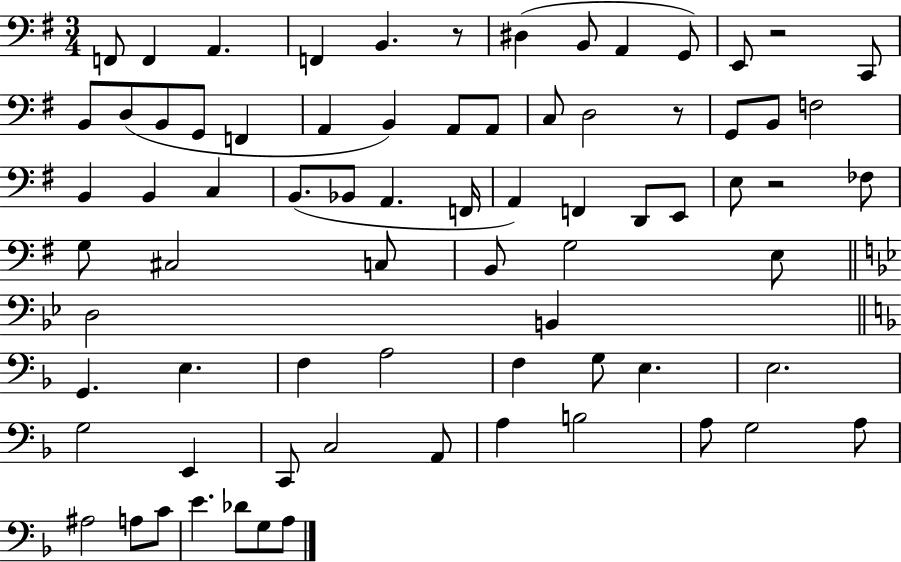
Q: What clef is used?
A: bass